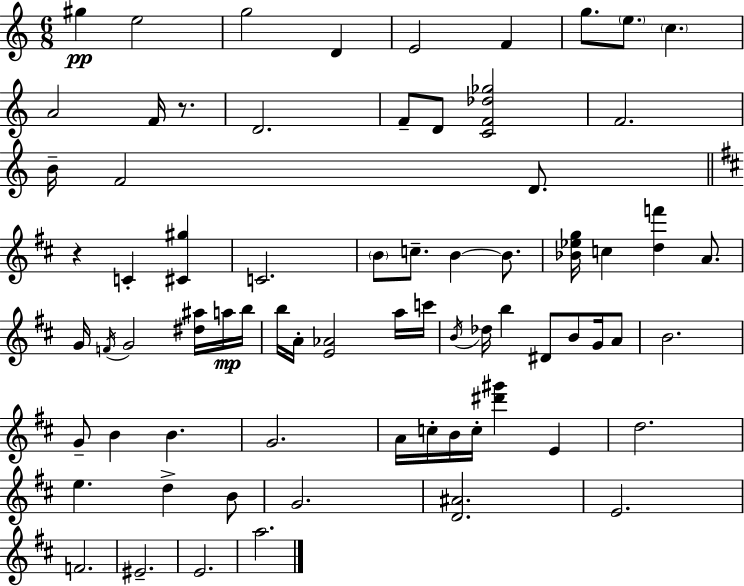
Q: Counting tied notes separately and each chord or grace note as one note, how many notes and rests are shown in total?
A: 72